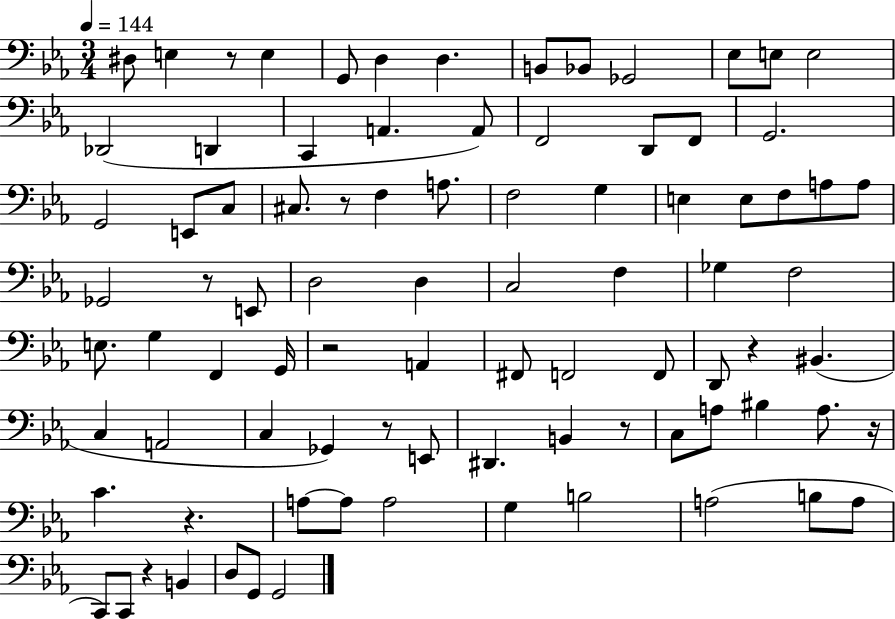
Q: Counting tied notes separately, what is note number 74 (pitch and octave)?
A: C2